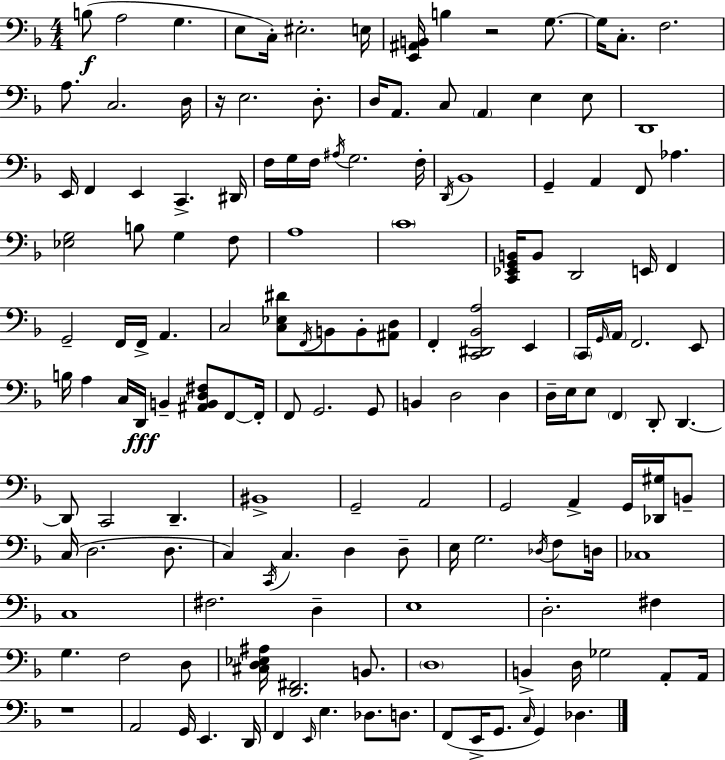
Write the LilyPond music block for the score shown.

{
  \clef bass
  \numericTimeSignature
  \time 4/4
  \key d \minor
  b8(\f a2 g4. | e8 c16-.) eis2.-. e16 | <e, ais, b,>16 b4 r2 g8.~ | g16 c8.-. f2. | \break a8. c2. d16 | r16 e2. d8.-. | d16 a,8. c8 \parenthesize a,4 e4 e8 | d,1 | \break e,16 f,4 e,4 c,4.-> dis,16 | f16 g16 f16 \acciaccatura { ais16 } g2. f16-. | \acciaccatura { d,16 } bes,1 | g,4-- a,4 f,8 aes4. | \break <ees g>2 b8 g4 f8 | a1 | \parenthesize c'1 | <c, ees, g, b,>16 b,8 d,2 e,16 f,4 | \break g,2-- f,16 f,16-> a,4. | c2 <c ees dis'>8 \acciaccatura { f,16 } b,8 b,8-. <ais, d>8 | f,4-. <c, dis, bes, a>2 e,4 | \parenthesize c,16 \grace { g,16 } \parenthesize a,16 f,2. e,8 | \break b16 a4 c16 d,16\fff b,4-- <ais, b, d fis>8 f,8~ f,16-. | f,8 g,2. g,8 | b,4 d2 d4 | d16-- e16 e8 \parenthesize f,4 d,8-. d,4.~ | \break d,8 c,2 d,4.-- | bis,1-> | g,2-- a,2 | g,2 a,4-> g,16 <des, gis>16 b,8-- | \break c16( d2. d8. | c4) \acciaccatura { c,16 } c4. d4 d8-- | e16 g2. \acciaccatura { des16 } f8 d16 | ces1 | \break c1 | fis2. d4-- | e1 | d2.-. fis4 | \break g4. f2 d8 | <cis d ees ais>16 <d, fis,>2. b,8. | \parenthesize d1 | b,4-> d16 ges2 a,8-. a,16 | \break r1 | a,2 g,16 e,4. d,16 | f,4 \grace { e,16 } e4. des8. d8. | f,8( e,16-> g,8. \grace { c16 }) g,4 des4. | \break \bar "|."
}